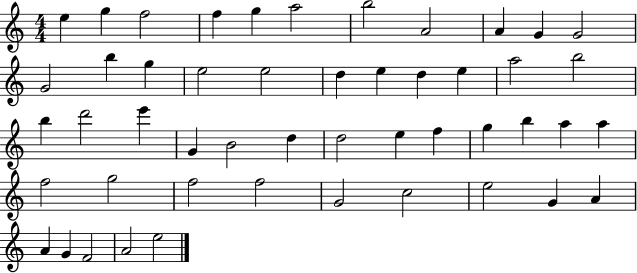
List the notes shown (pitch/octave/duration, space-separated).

E5/q G5/q F5/h F5/q G5/q A5/h B5/h A4/h A4/q G4/q G4/h G4/h B5/q G5/q E5/h E5/h D5/q E5/q D5/q E5/q A5/h B5/h B5/q D6/h E6/q G4/q B4/h D5/q D5/h E5/q F5/q G5/q B5/q A5/q A5/q F5/h G5/h F5/h F5/h G4/h C5/h E5/h G4/q A4/q A4/q G4/q F4/h A4/h E5/h